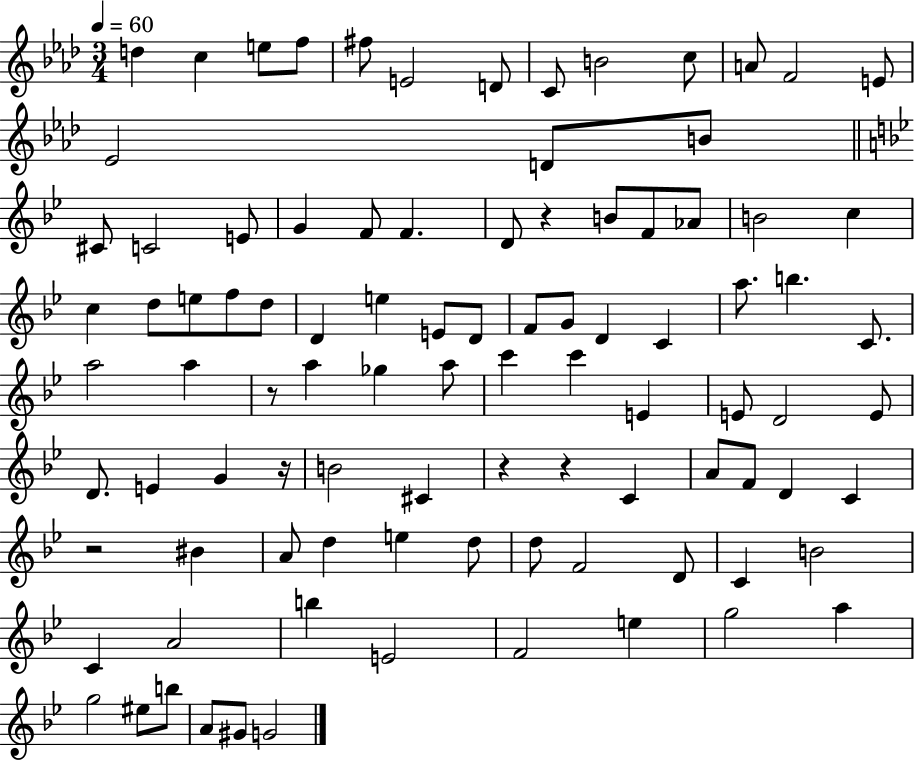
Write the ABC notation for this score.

X:1
T:
M:3/4
L:1/8
Q:1/4=60
K:Ab
=d2 c2 =e f | ^f =E4 =D | C =B4 c | =A F4 =E |
E4 =D =B ||
K:Bb
^C =C4 =E | G2 F F3 | D z2 =B F _A | =B4 c2 |
c2 d =e f d | D2 =e2 =E D | F G D2 C2 | a3/2 =b3 C3/2 |
a4 a2 | z a2 _g2 a | c'2 c'2 =E2 | =E D4 =E |
D3/2 =E2 G2 z/2 | =B4 ^C2 | z2 z2 C2 | A F D2 C2 |
z4 ^B2 | A d2 =e2 d | d F4 D | C2 =B4 |
C2 A4 | =b2 =E4 | F4 =e2 | g4 a2 |
g4 ^e =b | A ^G =G4 |]